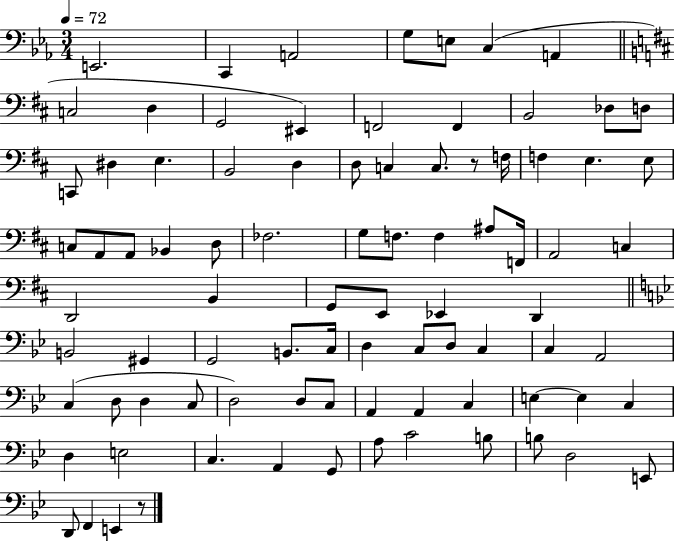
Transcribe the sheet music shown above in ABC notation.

X:1
T:
M:3/4
L:1/8
Q:1/4=72
K:Eb clef=bass
=E,,6 | C,,2 =A,,4 | G, =E, (C,2 =A,,2 ||
K:Bm clef=bass
=C,4 D,2 | G,,4 ^E,,2) | =F,,4 =F,,2 | B,,4 _D, =D, |
=C,, ^D,2 E,3 | B,,4 D,2 | D, =C,2 =C,3/2 z =F,/2 | =F,2 E,3 E, |
=C, A,, A,, _B,,2 D, | _F,6 | G, =F,3/2 =F,2 ^A, =F,,/2 | A,,4 =C,2 |
D,,4 B,,2 | G,, E,, _E,,2 D,,2 ||
K:Bb clef=bass
=B,,4 ^G,,2 | G,,4 =B,,3/2 C,/2 | D,2 C, D, C,2 | C,2 A,,4 |
(C,2 D, D,2 C, | D,4) D, C, | A,,2 A,,2 C,2 | =E,2- =E,2 C,2 |
D,2 =E,4 | C,3 A,,2 G,, | A, C4 =B, | =B, D,4 =E,, |
D,, F,,2 =E,,2 z |]